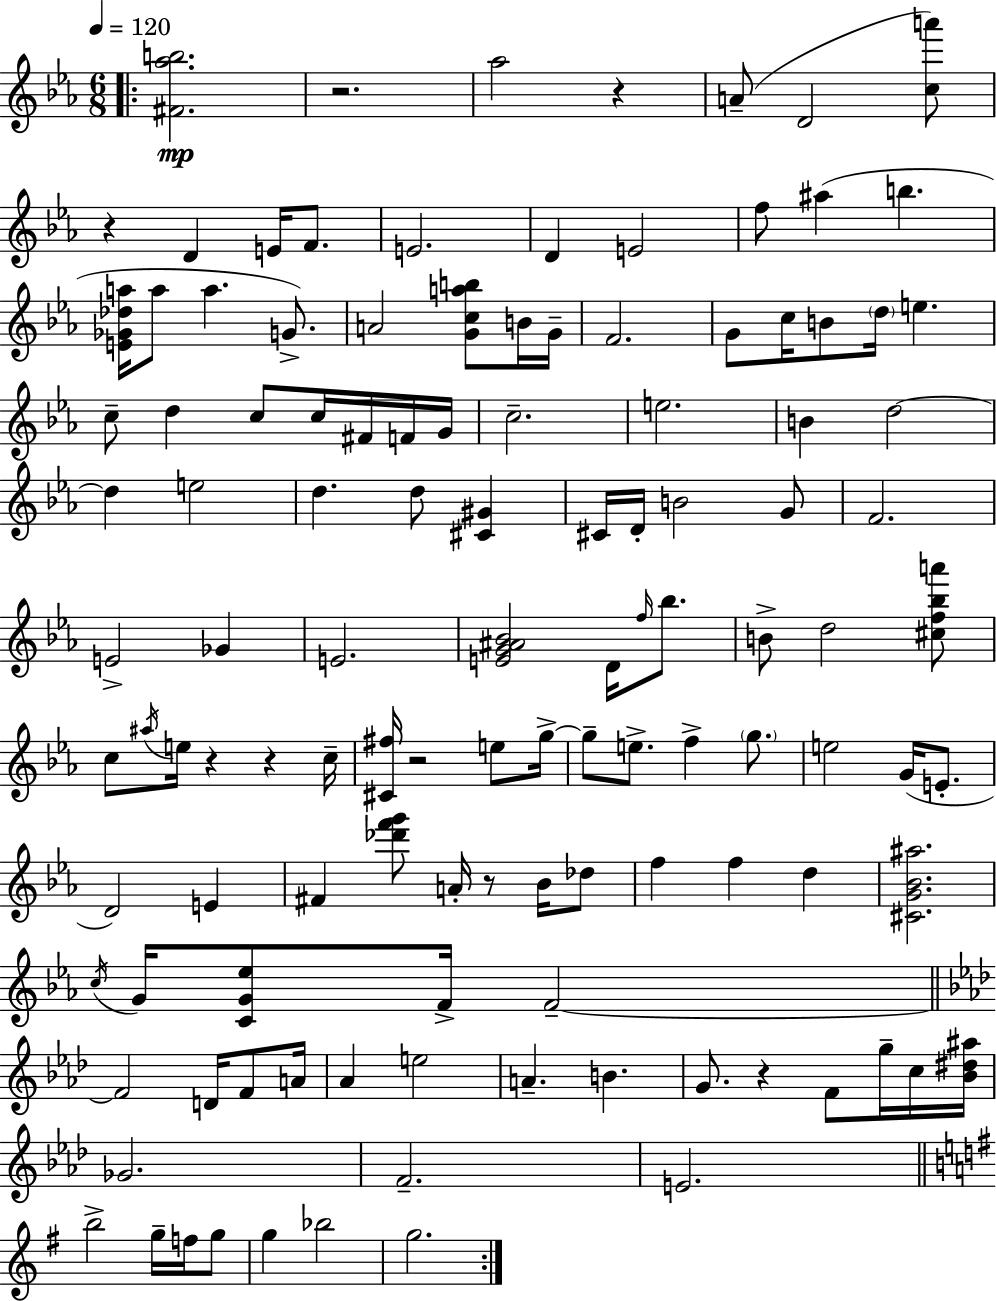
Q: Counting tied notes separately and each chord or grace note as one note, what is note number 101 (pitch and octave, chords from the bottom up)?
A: C5